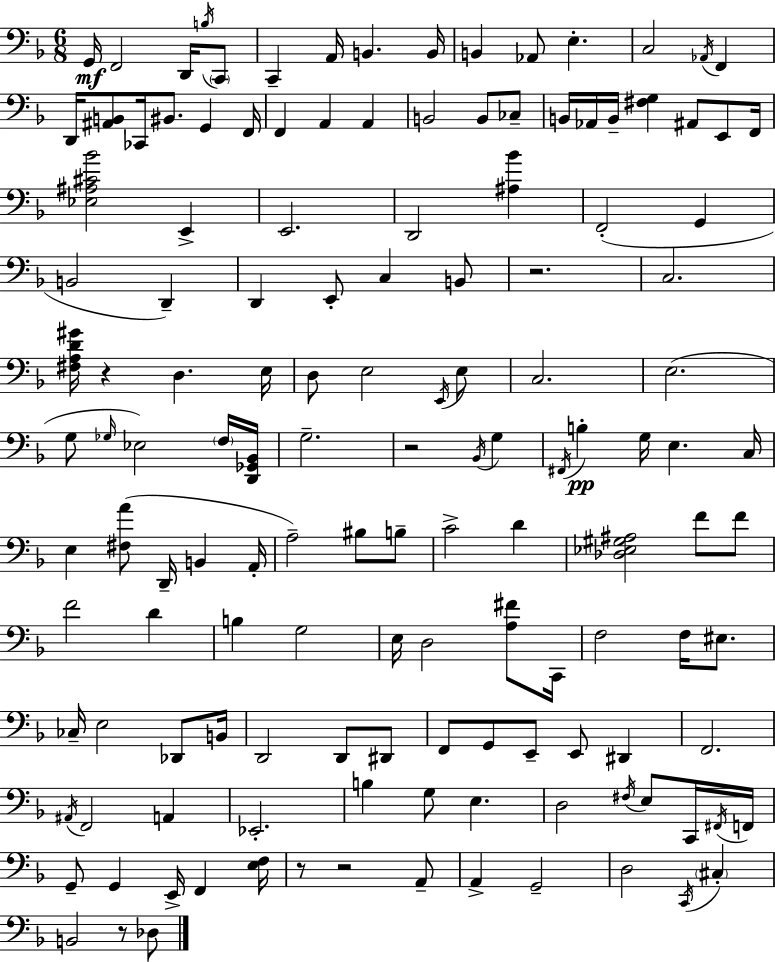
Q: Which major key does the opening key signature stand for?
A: F major